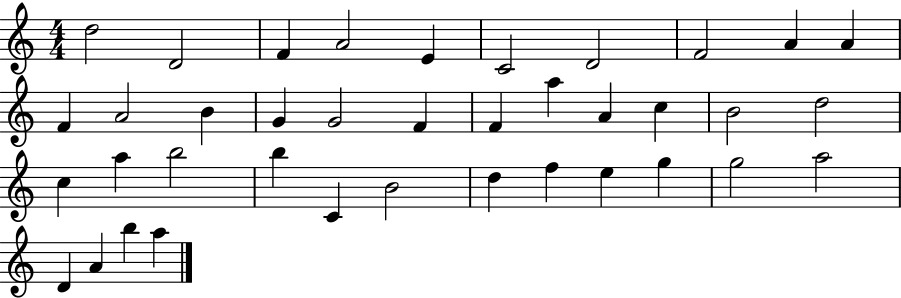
D5/h D4/h F4/q A4/h E4/q C4/h D4/h F4/h A4/q A4/q F4/q A4/h B4/q G4/q G4/h F4/q F4/q A5/q A4/q C5/q B4/h D5/h C5/q A5/q B5/h B5/q C4/q B4/h D5/q F5/q E5/q G5/q G5/h A5/h D4/q A4/q B5/q A5/q